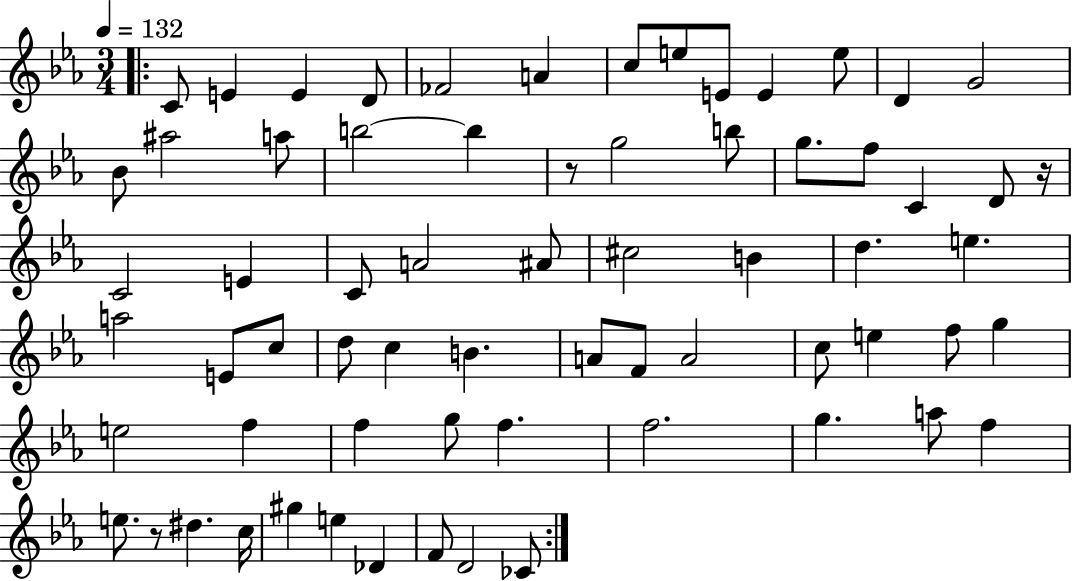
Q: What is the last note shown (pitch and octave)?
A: Cb4